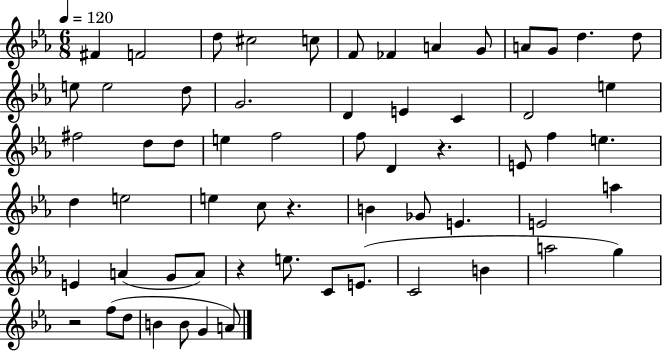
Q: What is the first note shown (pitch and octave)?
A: F#4